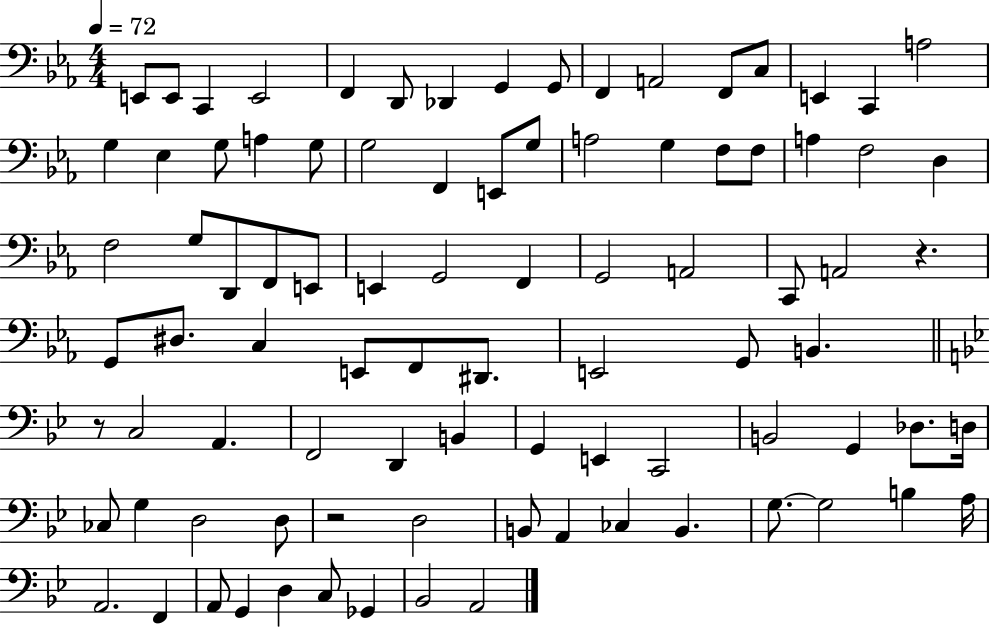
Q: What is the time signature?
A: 4/4